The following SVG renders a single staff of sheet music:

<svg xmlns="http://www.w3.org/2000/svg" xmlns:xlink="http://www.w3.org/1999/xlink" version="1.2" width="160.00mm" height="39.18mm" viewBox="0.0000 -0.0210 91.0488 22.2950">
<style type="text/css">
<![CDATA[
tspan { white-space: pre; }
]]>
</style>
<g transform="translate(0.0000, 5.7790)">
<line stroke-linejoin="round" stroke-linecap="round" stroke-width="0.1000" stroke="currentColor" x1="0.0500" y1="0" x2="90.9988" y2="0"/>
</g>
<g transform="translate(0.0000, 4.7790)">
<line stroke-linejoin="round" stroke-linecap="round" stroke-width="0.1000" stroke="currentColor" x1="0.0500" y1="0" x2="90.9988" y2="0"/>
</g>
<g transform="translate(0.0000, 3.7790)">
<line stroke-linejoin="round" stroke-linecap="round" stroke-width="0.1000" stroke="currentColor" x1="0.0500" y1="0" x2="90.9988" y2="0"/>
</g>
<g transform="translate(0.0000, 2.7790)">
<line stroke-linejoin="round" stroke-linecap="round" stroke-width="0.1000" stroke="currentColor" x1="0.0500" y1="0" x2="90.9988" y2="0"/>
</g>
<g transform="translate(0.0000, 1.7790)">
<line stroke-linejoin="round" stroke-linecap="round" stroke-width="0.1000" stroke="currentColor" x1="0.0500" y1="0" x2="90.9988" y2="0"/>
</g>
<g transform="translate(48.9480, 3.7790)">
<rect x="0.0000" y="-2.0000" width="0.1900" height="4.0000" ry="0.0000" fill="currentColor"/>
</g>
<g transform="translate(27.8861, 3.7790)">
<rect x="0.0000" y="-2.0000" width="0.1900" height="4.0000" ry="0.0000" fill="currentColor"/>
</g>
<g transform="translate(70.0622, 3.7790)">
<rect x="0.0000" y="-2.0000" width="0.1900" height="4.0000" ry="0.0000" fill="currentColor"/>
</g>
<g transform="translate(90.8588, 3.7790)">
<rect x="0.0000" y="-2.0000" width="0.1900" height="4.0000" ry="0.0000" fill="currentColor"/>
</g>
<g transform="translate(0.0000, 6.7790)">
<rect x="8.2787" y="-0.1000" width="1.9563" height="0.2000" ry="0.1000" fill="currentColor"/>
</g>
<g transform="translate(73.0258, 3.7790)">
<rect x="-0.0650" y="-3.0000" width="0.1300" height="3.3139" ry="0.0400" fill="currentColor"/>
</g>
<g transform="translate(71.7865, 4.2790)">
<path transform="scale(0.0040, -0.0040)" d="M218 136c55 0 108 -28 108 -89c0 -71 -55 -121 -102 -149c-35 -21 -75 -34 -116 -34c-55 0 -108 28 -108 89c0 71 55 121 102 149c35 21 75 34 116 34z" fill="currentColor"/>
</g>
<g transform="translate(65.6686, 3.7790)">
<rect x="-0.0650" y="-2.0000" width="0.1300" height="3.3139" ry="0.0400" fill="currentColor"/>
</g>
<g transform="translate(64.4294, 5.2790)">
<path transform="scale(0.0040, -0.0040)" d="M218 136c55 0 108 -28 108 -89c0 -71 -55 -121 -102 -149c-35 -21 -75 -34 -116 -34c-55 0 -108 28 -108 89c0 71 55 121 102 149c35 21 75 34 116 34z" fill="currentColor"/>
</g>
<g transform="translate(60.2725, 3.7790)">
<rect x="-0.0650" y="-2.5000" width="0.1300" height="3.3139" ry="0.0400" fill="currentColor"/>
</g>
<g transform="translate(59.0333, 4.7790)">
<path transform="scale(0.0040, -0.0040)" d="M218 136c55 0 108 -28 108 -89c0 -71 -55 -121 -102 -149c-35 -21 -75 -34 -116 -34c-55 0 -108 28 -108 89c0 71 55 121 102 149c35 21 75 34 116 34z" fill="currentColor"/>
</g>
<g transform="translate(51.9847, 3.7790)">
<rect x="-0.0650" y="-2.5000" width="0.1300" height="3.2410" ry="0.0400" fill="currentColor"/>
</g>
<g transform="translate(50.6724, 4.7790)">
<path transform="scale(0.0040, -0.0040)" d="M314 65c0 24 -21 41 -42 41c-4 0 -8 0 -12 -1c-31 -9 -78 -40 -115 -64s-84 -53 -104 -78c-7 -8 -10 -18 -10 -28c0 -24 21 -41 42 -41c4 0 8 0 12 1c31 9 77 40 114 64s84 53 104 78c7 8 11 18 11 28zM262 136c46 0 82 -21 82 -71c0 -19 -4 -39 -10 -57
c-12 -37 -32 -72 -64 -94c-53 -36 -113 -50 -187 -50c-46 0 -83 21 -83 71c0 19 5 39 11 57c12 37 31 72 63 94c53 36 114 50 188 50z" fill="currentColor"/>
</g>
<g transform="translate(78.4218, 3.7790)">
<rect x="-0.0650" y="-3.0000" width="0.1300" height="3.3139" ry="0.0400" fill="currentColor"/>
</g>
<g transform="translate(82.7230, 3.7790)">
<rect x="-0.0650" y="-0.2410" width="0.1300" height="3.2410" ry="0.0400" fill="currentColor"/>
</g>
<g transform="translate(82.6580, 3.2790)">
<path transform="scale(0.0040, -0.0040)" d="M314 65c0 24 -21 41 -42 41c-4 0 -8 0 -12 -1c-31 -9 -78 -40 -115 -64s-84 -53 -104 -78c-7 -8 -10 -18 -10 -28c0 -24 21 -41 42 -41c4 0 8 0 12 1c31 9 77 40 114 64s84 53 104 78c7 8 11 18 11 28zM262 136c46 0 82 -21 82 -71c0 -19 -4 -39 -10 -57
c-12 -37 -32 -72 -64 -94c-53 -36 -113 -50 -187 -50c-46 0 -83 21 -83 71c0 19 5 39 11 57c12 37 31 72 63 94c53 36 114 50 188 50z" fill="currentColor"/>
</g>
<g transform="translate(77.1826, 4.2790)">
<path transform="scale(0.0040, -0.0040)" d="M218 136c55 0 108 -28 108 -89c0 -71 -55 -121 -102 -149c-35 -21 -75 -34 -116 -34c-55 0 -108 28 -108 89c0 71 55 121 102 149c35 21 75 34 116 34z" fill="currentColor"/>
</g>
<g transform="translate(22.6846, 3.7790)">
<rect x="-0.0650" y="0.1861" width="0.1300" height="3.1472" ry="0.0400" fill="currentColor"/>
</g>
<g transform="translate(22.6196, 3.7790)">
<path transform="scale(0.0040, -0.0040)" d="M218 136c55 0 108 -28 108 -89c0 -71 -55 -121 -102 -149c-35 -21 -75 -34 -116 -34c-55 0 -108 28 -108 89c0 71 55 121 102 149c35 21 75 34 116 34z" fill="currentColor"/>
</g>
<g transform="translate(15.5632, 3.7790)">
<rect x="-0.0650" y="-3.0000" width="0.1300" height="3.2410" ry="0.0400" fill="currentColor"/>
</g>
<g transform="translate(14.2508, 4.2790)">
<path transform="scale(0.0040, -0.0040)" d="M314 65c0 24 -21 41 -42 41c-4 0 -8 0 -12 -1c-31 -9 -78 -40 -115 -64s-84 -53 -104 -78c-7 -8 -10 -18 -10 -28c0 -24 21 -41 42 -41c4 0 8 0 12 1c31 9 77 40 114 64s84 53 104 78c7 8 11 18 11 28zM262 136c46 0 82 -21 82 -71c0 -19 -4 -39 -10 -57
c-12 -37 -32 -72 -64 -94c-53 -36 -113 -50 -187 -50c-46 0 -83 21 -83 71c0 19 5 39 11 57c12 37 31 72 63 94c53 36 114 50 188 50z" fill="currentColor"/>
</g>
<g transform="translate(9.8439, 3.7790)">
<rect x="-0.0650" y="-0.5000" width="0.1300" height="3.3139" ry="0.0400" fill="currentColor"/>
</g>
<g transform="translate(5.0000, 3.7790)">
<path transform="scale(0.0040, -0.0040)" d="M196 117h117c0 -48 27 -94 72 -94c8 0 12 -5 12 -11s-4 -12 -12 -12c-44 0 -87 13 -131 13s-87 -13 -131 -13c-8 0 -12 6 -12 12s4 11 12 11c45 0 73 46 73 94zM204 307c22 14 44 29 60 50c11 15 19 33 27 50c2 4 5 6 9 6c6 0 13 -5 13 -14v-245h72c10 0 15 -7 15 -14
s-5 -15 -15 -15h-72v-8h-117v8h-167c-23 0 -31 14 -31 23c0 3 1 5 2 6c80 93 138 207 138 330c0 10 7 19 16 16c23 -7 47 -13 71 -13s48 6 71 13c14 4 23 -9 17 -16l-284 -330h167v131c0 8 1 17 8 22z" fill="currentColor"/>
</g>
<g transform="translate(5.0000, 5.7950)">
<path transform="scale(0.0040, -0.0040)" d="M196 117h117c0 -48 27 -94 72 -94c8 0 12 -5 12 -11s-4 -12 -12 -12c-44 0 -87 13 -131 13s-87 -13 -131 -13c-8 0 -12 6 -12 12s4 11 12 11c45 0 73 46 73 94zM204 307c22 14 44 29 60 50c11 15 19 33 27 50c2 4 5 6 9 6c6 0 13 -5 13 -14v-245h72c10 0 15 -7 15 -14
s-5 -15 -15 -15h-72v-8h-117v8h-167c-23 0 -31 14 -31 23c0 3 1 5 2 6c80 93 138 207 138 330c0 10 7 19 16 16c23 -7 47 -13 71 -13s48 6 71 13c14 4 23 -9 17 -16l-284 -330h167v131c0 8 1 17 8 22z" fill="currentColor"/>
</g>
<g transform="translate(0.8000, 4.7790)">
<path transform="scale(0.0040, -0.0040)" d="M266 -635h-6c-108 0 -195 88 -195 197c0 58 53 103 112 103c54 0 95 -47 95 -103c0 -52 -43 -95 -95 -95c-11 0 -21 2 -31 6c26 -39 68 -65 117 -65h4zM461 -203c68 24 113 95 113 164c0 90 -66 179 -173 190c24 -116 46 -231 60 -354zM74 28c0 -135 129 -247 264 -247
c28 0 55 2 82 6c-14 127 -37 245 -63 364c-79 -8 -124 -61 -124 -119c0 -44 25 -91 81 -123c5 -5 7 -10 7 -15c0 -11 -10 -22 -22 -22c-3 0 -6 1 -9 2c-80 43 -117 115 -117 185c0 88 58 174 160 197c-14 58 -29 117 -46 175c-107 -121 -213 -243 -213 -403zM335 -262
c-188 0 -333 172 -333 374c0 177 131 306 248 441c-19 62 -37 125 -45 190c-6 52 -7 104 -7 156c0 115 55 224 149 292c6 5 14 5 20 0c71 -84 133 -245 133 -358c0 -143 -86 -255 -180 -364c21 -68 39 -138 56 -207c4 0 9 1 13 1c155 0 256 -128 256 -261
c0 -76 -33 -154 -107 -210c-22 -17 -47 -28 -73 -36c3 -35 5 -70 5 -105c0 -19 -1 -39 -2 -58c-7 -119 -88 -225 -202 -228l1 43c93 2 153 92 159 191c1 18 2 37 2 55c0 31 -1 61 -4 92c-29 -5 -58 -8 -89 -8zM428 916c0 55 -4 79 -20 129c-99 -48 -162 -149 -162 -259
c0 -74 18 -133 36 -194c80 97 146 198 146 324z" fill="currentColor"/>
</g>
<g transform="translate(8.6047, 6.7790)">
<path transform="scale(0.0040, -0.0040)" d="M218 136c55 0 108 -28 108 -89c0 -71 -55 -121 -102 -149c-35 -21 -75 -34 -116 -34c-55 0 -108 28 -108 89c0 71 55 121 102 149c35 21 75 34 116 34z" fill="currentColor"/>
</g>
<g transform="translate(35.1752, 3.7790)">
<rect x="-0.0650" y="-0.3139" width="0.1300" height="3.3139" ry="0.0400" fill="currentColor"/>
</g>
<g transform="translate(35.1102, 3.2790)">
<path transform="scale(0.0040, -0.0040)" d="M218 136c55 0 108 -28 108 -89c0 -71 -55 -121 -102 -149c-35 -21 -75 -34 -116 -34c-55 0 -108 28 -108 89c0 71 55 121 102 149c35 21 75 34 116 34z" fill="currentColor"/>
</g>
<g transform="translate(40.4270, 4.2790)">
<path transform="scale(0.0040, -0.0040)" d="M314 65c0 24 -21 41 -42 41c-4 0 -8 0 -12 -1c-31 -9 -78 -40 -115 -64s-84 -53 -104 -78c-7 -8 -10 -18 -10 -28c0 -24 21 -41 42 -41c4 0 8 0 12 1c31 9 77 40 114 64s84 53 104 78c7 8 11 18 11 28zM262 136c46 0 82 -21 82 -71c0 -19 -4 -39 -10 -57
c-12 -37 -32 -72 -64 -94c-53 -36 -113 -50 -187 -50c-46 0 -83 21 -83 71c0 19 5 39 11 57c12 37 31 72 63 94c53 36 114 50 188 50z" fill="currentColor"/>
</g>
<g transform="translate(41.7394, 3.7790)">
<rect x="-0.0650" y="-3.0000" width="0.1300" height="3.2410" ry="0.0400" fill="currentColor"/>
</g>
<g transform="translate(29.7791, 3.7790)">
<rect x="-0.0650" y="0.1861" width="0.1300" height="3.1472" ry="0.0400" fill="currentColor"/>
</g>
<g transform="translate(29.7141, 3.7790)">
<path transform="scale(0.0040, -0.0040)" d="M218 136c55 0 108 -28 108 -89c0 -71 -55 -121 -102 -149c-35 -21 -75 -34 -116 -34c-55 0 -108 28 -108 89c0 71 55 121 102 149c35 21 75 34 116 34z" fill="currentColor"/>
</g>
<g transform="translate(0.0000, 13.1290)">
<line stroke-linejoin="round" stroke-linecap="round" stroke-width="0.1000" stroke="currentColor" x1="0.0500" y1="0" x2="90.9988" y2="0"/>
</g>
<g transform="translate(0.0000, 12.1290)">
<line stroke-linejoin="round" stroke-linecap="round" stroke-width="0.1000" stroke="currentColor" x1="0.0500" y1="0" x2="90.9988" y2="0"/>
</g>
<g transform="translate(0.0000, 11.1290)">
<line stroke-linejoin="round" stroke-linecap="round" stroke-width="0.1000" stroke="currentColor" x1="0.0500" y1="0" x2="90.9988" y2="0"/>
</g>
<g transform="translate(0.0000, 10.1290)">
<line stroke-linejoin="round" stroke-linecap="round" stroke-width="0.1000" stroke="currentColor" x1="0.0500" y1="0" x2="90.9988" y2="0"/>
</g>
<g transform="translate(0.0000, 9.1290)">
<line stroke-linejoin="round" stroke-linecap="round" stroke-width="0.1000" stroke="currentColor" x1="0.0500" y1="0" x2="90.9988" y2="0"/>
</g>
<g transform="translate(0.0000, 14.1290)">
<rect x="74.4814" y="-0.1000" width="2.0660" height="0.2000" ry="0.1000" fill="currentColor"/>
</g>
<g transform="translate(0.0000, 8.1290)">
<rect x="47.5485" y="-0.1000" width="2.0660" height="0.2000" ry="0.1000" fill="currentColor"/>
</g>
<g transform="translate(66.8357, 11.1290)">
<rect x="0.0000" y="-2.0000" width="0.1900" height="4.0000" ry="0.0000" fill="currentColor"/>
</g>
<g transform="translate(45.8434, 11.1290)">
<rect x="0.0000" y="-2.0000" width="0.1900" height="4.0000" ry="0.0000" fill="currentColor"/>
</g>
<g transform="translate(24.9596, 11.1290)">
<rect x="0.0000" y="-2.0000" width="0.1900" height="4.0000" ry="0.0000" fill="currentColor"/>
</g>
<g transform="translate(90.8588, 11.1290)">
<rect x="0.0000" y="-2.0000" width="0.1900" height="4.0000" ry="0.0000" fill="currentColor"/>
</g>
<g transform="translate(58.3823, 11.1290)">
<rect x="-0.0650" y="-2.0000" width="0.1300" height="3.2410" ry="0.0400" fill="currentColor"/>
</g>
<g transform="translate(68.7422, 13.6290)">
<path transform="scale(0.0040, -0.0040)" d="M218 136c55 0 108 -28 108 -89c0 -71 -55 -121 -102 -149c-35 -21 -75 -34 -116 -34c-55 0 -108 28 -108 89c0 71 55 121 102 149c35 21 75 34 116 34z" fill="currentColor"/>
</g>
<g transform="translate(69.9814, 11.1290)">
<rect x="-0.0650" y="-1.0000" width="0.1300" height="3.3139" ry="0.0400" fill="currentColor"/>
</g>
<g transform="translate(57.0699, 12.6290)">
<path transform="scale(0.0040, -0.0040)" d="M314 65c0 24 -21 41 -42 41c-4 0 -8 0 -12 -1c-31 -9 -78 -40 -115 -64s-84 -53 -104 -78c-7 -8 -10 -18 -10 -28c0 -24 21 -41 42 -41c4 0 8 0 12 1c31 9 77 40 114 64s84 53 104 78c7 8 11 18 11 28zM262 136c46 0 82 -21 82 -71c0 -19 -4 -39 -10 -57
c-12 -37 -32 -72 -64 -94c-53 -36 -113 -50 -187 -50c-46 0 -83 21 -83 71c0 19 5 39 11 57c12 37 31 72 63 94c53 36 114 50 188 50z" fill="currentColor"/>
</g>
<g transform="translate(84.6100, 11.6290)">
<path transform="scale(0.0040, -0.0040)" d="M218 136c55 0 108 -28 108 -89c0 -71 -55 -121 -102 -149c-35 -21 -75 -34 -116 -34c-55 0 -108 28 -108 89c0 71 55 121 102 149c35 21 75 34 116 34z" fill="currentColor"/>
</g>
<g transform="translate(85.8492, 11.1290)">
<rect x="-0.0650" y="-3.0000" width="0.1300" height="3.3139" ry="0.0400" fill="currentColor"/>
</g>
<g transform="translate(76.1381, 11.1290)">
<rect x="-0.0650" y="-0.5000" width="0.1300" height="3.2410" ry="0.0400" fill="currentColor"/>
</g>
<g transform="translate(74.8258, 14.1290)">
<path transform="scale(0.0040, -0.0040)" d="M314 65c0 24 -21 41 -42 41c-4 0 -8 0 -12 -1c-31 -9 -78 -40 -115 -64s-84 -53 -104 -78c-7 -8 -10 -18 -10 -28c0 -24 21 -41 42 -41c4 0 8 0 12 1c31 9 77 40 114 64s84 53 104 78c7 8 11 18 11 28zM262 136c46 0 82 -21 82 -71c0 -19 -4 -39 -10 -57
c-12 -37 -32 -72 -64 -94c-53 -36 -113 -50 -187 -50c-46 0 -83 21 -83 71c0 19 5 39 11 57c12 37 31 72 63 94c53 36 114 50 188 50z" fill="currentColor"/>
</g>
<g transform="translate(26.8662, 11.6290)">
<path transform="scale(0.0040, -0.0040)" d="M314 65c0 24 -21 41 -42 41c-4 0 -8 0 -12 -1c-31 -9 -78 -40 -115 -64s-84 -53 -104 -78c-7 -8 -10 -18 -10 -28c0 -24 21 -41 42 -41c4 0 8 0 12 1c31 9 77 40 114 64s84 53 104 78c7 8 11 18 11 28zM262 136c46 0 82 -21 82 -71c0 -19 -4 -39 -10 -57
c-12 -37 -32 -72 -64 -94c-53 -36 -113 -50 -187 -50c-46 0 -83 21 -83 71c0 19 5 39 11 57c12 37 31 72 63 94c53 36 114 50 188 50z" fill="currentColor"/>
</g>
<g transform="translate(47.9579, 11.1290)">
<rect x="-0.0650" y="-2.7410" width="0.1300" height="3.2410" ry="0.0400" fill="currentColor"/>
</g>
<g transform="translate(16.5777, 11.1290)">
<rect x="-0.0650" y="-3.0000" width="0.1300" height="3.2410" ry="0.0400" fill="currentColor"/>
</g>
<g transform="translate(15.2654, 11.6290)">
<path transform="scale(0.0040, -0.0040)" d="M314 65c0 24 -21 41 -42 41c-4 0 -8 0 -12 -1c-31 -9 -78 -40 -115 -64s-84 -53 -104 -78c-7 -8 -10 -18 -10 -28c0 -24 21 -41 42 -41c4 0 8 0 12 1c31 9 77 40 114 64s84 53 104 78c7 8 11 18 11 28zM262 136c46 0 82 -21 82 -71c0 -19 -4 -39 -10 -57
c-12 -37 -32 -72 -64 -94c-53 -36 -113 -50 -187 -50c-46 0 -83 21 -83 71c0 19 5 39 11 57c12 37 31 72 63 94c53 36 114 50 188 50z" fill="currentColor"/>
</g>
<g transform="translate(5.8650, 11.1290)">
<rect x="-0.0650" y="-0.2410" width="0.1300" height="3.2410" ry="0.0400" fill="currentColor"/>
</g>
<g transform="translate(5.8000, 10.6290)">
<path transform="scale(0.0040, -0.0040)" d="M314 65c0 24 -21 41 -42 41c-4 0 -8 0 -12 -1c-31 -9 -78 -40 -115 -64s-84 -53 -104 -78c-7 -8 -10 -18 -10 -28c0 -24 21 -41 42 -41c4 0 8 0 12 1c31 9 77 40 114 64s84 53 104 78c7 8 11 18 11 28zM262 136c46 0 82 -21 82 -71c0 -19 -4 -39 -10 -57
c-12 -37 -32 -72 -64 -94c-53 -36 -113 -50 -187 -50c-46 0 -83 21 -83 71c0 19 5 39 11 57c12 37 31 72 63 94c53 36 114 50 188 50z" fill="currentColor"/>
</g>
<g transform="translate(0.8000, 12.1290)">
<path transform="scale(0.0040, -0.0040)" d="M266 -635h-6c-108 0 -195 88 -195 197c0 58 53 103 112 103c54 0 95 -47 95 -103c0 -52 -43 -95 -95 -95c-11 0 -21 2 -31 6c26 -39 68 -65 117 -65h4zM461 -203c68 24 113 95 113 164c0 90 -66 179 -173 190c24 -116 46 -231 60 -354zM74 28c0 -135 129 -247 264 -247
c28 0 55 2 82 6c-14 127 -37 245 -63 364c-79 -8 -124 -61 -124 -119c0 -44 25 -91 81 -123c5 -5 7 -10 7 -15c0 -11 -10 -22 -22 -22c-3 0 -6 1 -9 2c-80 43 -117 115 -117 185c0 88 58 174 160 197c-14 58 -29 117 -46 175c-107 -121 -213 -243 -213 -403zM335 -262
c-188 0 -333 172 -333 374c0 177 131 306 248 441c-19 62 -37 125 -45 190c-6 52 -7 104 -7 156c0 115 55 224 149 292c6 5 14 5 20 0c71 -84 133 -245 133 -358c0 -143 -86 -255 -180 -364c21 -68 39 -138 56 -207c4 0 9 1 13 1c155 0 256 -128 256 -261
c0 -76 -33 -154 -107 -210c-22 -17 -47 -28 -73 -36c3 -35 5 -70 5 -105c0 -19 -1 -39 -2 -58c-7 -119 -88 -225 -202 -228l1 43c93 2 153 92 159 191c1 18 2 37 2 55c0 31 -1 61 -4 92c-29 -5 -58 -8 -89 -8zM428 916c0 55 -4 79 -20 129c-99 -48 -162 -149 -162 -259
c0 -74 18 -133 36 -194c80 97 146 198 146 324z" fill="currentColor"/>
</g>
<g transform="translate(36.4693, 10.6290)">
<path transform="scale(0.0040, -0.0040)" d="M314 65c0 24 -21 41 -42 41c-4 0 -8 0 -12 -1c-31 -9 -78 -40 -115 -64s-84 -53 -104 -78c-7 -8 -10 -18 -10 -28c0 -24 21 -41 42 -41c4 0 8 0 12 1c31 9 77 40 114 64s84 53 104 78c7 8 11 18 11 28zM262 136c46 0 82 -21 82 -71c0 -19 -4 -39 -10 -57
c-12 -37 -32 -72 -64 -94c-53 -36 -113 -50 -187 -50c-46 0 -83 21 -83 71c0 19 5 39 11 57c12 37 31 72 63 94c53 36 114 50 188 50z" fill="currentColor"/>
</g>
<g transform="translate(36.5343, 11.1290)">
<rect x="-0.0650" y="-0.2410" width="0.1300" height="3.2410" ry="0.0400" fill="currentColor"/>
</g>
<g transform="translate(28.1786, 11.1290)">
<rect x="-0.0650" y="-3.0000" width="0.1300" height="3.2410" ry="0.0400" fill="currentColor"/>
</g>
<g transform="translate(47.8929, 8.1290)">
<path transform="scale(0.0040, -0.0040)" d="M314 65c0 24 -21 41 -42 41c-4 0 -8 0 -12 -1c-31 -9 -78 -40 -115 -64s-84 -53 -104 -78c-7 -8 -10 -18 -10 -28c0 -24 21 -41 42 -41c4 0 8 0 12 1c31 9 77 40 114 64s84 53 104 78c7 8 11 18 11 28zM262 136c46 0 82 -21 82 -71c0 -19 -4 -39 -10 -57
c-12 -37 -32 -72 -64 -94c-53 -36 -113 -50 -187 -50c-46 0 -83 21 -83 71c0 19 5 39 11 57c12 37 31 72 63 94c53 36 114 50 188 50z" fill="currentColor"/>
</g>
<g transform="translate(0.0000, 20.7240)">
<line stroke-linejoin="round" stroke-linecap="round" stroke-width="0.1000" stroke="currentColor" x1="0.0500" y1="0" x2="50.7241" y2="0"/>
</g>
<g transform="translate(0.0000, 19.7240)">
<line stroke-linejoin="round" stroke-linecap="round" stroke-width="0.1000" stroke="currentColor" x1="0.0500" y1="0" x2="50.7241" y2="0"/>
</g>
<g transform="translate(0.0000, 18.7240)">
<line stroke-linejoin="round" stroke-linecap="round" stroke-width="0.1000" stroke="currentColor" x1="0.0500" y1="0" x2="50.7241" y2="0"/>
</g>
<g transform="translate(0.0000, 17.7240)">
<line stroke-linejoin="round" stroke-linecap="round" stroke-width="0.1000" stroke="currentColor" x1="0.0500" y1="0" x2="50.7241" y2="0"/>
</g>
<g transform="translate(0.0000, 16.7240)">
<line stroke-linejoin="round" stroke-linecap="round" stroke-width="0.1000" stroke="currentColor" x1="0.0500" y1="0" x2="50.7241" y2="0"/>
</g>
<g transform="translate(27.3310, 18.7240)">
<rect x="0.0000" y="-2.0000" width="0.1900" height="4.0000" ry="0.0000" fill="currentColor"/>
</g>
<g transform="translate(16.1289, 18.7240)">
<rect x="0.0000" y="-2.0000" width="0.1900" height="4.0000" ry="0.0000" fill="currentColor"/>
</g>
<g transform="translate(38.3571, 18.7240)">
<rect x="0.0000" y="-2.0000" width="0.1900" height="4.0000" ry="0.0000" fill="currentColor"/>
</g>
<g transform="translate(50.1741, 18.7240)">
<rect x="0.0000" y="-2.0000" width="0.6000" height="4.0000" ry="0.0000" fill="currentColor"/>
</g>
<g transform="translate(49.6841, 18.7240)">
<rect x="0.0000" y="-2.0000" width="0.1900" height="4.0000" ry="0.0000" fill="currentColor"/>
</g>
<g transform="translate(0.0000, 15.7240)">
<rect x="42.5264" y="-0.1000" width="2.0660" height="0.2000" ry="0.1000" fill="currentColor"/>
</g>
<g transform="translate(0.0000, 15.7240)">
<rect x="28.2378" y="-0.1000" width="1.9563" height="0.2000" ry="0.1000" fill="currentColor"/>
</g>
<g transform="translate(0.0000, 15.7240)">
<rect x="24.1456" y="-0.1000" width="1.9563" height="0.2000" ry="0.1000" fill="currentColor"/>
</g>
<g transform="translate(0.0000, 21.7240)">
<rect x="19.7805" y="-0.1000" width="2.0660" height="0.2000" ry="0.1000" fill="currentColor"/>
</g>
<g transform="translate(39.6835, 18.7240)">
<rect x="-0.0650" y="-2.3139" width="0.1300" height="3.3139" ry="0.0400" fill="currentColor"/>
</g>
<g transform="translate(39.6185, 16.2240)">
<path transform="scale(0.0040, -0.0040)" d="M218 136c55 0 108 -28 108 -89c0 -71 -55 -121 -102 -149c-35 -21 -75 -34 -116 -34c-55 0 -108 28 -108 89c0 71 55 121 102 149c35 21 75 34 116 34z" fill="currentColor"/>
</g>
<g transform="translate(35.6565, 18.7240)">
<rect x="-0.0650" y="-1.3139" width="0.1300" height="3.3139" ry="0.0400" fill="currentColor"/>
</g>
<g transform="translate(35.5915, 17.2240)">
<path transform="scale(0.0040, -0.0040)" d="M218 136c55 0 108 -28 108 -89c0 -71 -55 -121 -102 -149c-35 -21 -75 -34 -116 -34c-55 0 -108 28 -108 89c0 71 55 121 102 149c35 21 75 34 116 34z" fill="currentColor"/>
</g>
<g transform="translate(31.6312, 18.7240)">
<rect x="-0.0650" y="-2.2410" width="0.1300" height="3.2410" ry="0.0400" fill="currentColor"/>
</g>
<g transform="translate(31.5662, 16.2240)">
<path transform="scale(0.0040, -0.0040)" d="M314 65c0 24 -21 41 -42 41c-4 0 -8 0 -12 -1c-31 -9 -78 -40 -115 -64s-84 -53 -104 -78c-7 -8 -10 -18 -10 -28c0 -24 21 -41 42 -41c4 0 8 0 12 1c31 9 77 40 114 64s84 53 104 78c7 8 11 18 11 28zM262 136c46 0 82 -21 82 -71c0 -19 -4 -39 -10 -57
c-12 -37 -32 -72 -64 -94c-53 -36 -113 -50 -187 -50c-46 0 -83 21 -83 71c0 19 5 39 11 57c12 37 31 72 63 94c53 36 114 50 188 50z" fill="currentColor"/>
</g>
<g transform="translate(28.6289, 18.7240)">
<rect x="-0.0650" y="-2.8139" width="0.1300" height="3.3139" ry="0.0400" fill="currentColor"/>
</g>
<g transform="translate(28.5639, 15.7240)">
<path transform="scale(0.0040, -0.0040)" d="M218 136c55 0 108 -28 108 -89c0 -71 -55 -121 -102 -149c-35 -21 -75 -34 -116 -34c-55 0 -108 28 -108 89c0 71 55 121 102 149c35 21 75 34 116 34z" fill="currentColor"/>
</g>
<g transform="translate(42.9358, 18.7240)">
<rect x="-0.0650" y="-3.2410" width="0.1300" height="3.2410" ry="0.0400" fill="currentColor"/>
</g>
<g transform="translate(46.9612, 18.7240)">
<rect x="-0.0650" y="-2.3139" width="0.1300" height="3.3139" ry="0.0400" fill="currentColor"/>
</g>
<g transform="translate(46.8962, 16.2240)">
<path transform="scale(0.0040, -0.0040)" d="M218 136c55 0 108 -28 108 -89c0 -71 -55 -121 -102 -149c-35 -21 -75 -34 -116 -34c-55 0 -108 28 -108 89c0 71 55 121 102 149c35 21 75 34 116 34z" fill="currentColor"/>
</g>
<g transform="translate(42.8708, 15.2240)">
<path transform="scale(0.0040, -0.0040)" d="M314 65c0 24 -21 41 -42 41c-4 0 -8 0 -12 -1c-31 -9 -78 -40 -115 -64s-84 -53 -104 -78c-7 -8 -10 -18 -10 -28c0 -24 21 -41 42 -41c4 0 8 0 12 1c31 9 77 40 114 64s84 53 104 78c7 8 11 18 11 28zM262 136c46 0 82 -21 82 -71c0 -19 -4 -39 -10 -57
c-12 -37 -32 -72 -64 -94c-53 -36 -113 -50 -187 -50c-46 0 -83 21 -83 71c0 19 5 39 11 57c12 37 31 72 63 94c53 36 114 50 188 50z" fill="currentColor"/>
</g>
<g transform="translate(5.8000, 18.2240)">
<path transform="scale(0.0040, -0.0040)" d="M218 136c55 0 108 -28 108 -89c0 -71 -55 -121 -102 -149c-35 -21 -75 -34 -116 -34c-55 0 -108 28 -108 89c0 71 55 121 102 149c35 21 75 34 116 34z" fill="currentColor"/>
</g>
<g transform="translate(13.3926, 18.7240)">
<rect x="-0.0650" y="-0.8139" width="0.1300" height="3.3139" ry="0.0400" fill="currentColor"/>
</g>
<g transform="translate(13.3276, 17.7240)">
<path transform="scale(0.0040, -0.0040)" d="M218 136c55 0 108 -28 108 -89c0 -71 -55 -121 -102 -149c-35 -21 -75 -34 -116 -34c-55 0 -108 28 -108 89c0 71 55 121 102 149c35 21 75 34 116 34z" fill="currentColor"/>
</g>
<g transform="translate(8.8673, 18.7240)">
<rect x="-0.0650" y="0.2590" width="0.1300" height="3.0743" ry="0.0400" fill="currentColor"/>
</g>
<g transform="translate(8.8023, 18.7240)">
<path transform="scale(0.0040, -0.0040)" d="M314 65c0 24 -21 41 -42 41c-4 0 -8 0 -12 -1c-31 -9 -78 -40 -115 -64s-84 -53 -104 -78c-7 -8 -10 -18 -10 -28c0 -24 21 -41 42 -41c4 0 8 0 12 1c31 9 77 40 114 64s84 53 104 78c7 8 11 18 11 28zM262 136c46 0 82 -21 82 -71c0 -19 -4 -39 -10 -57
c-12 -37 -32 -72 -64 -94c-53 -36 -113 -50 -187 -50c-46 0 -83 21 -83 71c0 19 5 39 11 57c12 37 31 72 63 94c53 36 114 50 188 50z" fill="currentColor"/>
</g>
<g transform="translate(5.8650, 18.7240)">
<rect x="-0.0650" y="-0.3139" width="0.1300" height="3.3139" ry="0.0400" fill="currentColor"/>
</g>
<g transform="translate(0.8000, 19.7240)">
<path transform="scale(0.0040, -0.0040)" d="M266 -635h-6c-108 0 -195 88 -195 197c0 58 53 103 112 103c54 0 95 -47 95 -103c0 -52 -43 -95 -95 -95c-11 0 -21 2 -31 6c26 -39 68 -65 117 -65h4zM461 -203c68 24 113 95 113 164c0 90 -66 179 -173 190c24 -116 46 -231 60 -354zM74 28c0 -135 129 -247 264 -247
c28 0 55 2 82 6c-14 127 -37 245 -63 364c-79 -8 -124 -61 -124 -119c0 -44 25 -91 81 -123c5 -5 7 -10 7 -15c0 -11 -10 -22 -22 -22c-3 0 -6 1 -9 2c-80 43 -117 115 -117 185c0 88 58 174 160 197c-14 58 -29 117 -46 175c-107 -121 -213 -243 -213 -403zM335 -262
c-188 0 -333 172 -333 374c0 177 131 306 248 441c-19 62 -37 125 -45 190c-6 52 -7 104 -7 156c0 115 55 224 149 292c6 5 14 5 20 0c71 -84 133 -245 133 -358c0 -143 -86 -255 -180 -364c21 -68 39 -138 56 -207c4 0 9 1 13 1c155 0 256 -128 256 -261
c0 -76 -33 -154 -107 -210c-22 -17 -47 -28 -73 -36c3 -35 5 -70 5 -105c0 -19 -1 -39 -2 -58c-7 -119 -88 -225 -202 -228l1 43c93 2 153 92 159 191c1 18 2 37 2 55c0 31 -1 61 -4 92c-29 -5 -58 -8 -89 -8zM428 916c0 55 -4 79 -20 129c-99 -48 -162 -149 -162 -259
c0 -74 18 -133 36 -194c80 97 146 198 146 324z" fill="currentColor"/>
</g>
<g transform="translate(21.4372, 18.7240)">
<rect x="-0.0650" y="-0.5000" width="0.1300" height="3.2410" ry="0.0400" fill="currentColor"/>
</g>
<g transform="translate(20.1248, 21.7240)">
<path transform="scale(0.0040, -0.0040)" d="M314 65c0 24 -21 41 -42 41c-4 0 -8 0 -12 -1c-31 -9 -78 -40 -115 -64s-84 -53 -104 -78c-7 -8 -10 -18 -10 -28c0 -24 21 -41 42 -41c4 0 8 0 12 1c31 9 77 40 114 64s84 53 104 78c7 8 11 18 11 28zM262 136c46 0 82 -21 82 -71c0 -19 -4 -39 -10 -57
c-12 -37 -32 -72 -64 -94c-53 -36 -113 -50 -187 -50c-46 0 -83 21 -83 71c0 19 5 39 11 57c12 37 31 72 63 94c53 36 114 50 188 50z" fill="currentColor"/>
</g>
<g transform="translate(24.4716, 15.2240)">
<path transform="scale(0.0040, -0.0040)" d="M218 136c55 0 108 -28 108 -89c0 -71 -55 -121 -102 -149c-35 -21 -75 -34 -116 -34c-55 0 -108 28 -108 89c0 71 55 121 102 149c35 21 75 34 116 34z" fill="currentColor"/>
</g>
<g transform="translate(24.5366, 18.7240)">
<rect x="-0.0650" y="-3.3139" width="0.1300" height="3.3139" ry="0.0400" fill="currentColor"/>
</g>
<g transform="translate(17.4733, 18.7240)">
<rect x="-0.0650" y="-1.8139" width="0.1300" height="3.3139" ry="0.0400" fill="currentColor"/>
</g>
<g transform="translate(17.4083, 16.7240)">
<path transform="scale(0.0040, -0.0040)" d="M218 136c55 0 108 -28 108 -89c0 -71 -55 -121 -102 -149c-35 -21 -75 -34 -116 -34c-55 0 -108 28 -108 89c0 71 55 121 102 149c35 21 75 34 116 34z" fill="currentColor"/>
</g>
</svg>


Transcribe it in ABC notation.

X:1
T:
M:4/4
L:1/8
K:C
C2 A4 B2 | B2 c2 A4 | G4 G2 F2 | A2 A2 c4 |
c4 A4 | A4 c4 | a4 F4 | D2 C4 A2 |
c2 B4 d2 | f2 C4 b2 | a2 g4 e2 | g2 b4 g2 |]